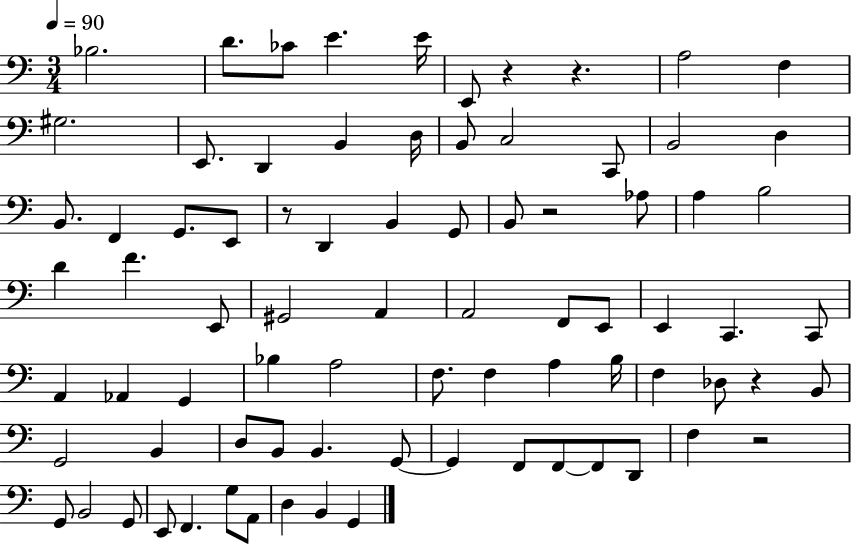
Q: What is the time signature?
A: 3/4